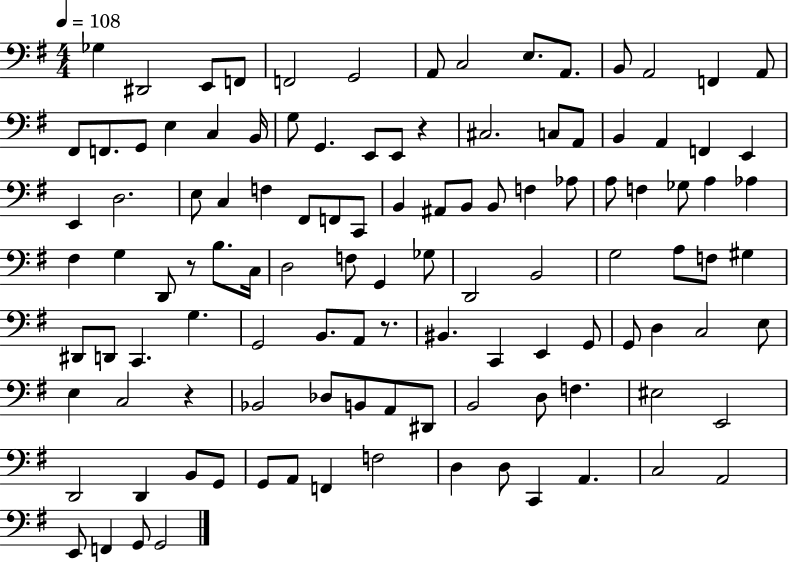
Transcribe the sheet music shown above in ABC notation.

X:1
T:
M:4/4
L:1/8
Q:1/4=108
K:G clef=bass
_G,2 ^D,,4 E,, =F,, | =F,,4 G,,4 | A,, C,4 E,3/2 A,,3/2 | B,, A,,4 =F,,2 A,, |
F,, =F,,3/2 G,, E,2 C,2 B,,/2 | G, G,,3 E,, E,, z2 | ^C,6 =C, A,, | B,,2 A,,2 =F,,2 E,,2 |
E,,2 D,6 | E, C,2 =F,2 ^F,, =F,, C,, | B,,2 ^A,, B,, B,, =F,2 _A, | A, =F,2 _G, A,2 _A,2 |
F,2 G,2 D,, z B,3/2 C,/2 | D,4 =F, G,,2 _G, | D,,4 B,,4 | G,4 A, =F, ^G,2 |
^D,, =D,, C,,3 G,3 | G,,4 B,,3/2 A,, z3/2 | ^B,,3 C,,2 E,,2 G,, | G,, D,2 C,4 E, |
E,2 C,4 z2 | _B,,4 _D, =B,, A,, ^D,, | B,,4 D, =F,3 | ^E,4 =E,,4 |
D,,4 D,,2 B,, G,, | G,, A,, =F,,2 =F,4 | D,2 D, C,,2 A,,3 | C,4 A,,4 |
E,, =F,,2 G,, G,,4 |]